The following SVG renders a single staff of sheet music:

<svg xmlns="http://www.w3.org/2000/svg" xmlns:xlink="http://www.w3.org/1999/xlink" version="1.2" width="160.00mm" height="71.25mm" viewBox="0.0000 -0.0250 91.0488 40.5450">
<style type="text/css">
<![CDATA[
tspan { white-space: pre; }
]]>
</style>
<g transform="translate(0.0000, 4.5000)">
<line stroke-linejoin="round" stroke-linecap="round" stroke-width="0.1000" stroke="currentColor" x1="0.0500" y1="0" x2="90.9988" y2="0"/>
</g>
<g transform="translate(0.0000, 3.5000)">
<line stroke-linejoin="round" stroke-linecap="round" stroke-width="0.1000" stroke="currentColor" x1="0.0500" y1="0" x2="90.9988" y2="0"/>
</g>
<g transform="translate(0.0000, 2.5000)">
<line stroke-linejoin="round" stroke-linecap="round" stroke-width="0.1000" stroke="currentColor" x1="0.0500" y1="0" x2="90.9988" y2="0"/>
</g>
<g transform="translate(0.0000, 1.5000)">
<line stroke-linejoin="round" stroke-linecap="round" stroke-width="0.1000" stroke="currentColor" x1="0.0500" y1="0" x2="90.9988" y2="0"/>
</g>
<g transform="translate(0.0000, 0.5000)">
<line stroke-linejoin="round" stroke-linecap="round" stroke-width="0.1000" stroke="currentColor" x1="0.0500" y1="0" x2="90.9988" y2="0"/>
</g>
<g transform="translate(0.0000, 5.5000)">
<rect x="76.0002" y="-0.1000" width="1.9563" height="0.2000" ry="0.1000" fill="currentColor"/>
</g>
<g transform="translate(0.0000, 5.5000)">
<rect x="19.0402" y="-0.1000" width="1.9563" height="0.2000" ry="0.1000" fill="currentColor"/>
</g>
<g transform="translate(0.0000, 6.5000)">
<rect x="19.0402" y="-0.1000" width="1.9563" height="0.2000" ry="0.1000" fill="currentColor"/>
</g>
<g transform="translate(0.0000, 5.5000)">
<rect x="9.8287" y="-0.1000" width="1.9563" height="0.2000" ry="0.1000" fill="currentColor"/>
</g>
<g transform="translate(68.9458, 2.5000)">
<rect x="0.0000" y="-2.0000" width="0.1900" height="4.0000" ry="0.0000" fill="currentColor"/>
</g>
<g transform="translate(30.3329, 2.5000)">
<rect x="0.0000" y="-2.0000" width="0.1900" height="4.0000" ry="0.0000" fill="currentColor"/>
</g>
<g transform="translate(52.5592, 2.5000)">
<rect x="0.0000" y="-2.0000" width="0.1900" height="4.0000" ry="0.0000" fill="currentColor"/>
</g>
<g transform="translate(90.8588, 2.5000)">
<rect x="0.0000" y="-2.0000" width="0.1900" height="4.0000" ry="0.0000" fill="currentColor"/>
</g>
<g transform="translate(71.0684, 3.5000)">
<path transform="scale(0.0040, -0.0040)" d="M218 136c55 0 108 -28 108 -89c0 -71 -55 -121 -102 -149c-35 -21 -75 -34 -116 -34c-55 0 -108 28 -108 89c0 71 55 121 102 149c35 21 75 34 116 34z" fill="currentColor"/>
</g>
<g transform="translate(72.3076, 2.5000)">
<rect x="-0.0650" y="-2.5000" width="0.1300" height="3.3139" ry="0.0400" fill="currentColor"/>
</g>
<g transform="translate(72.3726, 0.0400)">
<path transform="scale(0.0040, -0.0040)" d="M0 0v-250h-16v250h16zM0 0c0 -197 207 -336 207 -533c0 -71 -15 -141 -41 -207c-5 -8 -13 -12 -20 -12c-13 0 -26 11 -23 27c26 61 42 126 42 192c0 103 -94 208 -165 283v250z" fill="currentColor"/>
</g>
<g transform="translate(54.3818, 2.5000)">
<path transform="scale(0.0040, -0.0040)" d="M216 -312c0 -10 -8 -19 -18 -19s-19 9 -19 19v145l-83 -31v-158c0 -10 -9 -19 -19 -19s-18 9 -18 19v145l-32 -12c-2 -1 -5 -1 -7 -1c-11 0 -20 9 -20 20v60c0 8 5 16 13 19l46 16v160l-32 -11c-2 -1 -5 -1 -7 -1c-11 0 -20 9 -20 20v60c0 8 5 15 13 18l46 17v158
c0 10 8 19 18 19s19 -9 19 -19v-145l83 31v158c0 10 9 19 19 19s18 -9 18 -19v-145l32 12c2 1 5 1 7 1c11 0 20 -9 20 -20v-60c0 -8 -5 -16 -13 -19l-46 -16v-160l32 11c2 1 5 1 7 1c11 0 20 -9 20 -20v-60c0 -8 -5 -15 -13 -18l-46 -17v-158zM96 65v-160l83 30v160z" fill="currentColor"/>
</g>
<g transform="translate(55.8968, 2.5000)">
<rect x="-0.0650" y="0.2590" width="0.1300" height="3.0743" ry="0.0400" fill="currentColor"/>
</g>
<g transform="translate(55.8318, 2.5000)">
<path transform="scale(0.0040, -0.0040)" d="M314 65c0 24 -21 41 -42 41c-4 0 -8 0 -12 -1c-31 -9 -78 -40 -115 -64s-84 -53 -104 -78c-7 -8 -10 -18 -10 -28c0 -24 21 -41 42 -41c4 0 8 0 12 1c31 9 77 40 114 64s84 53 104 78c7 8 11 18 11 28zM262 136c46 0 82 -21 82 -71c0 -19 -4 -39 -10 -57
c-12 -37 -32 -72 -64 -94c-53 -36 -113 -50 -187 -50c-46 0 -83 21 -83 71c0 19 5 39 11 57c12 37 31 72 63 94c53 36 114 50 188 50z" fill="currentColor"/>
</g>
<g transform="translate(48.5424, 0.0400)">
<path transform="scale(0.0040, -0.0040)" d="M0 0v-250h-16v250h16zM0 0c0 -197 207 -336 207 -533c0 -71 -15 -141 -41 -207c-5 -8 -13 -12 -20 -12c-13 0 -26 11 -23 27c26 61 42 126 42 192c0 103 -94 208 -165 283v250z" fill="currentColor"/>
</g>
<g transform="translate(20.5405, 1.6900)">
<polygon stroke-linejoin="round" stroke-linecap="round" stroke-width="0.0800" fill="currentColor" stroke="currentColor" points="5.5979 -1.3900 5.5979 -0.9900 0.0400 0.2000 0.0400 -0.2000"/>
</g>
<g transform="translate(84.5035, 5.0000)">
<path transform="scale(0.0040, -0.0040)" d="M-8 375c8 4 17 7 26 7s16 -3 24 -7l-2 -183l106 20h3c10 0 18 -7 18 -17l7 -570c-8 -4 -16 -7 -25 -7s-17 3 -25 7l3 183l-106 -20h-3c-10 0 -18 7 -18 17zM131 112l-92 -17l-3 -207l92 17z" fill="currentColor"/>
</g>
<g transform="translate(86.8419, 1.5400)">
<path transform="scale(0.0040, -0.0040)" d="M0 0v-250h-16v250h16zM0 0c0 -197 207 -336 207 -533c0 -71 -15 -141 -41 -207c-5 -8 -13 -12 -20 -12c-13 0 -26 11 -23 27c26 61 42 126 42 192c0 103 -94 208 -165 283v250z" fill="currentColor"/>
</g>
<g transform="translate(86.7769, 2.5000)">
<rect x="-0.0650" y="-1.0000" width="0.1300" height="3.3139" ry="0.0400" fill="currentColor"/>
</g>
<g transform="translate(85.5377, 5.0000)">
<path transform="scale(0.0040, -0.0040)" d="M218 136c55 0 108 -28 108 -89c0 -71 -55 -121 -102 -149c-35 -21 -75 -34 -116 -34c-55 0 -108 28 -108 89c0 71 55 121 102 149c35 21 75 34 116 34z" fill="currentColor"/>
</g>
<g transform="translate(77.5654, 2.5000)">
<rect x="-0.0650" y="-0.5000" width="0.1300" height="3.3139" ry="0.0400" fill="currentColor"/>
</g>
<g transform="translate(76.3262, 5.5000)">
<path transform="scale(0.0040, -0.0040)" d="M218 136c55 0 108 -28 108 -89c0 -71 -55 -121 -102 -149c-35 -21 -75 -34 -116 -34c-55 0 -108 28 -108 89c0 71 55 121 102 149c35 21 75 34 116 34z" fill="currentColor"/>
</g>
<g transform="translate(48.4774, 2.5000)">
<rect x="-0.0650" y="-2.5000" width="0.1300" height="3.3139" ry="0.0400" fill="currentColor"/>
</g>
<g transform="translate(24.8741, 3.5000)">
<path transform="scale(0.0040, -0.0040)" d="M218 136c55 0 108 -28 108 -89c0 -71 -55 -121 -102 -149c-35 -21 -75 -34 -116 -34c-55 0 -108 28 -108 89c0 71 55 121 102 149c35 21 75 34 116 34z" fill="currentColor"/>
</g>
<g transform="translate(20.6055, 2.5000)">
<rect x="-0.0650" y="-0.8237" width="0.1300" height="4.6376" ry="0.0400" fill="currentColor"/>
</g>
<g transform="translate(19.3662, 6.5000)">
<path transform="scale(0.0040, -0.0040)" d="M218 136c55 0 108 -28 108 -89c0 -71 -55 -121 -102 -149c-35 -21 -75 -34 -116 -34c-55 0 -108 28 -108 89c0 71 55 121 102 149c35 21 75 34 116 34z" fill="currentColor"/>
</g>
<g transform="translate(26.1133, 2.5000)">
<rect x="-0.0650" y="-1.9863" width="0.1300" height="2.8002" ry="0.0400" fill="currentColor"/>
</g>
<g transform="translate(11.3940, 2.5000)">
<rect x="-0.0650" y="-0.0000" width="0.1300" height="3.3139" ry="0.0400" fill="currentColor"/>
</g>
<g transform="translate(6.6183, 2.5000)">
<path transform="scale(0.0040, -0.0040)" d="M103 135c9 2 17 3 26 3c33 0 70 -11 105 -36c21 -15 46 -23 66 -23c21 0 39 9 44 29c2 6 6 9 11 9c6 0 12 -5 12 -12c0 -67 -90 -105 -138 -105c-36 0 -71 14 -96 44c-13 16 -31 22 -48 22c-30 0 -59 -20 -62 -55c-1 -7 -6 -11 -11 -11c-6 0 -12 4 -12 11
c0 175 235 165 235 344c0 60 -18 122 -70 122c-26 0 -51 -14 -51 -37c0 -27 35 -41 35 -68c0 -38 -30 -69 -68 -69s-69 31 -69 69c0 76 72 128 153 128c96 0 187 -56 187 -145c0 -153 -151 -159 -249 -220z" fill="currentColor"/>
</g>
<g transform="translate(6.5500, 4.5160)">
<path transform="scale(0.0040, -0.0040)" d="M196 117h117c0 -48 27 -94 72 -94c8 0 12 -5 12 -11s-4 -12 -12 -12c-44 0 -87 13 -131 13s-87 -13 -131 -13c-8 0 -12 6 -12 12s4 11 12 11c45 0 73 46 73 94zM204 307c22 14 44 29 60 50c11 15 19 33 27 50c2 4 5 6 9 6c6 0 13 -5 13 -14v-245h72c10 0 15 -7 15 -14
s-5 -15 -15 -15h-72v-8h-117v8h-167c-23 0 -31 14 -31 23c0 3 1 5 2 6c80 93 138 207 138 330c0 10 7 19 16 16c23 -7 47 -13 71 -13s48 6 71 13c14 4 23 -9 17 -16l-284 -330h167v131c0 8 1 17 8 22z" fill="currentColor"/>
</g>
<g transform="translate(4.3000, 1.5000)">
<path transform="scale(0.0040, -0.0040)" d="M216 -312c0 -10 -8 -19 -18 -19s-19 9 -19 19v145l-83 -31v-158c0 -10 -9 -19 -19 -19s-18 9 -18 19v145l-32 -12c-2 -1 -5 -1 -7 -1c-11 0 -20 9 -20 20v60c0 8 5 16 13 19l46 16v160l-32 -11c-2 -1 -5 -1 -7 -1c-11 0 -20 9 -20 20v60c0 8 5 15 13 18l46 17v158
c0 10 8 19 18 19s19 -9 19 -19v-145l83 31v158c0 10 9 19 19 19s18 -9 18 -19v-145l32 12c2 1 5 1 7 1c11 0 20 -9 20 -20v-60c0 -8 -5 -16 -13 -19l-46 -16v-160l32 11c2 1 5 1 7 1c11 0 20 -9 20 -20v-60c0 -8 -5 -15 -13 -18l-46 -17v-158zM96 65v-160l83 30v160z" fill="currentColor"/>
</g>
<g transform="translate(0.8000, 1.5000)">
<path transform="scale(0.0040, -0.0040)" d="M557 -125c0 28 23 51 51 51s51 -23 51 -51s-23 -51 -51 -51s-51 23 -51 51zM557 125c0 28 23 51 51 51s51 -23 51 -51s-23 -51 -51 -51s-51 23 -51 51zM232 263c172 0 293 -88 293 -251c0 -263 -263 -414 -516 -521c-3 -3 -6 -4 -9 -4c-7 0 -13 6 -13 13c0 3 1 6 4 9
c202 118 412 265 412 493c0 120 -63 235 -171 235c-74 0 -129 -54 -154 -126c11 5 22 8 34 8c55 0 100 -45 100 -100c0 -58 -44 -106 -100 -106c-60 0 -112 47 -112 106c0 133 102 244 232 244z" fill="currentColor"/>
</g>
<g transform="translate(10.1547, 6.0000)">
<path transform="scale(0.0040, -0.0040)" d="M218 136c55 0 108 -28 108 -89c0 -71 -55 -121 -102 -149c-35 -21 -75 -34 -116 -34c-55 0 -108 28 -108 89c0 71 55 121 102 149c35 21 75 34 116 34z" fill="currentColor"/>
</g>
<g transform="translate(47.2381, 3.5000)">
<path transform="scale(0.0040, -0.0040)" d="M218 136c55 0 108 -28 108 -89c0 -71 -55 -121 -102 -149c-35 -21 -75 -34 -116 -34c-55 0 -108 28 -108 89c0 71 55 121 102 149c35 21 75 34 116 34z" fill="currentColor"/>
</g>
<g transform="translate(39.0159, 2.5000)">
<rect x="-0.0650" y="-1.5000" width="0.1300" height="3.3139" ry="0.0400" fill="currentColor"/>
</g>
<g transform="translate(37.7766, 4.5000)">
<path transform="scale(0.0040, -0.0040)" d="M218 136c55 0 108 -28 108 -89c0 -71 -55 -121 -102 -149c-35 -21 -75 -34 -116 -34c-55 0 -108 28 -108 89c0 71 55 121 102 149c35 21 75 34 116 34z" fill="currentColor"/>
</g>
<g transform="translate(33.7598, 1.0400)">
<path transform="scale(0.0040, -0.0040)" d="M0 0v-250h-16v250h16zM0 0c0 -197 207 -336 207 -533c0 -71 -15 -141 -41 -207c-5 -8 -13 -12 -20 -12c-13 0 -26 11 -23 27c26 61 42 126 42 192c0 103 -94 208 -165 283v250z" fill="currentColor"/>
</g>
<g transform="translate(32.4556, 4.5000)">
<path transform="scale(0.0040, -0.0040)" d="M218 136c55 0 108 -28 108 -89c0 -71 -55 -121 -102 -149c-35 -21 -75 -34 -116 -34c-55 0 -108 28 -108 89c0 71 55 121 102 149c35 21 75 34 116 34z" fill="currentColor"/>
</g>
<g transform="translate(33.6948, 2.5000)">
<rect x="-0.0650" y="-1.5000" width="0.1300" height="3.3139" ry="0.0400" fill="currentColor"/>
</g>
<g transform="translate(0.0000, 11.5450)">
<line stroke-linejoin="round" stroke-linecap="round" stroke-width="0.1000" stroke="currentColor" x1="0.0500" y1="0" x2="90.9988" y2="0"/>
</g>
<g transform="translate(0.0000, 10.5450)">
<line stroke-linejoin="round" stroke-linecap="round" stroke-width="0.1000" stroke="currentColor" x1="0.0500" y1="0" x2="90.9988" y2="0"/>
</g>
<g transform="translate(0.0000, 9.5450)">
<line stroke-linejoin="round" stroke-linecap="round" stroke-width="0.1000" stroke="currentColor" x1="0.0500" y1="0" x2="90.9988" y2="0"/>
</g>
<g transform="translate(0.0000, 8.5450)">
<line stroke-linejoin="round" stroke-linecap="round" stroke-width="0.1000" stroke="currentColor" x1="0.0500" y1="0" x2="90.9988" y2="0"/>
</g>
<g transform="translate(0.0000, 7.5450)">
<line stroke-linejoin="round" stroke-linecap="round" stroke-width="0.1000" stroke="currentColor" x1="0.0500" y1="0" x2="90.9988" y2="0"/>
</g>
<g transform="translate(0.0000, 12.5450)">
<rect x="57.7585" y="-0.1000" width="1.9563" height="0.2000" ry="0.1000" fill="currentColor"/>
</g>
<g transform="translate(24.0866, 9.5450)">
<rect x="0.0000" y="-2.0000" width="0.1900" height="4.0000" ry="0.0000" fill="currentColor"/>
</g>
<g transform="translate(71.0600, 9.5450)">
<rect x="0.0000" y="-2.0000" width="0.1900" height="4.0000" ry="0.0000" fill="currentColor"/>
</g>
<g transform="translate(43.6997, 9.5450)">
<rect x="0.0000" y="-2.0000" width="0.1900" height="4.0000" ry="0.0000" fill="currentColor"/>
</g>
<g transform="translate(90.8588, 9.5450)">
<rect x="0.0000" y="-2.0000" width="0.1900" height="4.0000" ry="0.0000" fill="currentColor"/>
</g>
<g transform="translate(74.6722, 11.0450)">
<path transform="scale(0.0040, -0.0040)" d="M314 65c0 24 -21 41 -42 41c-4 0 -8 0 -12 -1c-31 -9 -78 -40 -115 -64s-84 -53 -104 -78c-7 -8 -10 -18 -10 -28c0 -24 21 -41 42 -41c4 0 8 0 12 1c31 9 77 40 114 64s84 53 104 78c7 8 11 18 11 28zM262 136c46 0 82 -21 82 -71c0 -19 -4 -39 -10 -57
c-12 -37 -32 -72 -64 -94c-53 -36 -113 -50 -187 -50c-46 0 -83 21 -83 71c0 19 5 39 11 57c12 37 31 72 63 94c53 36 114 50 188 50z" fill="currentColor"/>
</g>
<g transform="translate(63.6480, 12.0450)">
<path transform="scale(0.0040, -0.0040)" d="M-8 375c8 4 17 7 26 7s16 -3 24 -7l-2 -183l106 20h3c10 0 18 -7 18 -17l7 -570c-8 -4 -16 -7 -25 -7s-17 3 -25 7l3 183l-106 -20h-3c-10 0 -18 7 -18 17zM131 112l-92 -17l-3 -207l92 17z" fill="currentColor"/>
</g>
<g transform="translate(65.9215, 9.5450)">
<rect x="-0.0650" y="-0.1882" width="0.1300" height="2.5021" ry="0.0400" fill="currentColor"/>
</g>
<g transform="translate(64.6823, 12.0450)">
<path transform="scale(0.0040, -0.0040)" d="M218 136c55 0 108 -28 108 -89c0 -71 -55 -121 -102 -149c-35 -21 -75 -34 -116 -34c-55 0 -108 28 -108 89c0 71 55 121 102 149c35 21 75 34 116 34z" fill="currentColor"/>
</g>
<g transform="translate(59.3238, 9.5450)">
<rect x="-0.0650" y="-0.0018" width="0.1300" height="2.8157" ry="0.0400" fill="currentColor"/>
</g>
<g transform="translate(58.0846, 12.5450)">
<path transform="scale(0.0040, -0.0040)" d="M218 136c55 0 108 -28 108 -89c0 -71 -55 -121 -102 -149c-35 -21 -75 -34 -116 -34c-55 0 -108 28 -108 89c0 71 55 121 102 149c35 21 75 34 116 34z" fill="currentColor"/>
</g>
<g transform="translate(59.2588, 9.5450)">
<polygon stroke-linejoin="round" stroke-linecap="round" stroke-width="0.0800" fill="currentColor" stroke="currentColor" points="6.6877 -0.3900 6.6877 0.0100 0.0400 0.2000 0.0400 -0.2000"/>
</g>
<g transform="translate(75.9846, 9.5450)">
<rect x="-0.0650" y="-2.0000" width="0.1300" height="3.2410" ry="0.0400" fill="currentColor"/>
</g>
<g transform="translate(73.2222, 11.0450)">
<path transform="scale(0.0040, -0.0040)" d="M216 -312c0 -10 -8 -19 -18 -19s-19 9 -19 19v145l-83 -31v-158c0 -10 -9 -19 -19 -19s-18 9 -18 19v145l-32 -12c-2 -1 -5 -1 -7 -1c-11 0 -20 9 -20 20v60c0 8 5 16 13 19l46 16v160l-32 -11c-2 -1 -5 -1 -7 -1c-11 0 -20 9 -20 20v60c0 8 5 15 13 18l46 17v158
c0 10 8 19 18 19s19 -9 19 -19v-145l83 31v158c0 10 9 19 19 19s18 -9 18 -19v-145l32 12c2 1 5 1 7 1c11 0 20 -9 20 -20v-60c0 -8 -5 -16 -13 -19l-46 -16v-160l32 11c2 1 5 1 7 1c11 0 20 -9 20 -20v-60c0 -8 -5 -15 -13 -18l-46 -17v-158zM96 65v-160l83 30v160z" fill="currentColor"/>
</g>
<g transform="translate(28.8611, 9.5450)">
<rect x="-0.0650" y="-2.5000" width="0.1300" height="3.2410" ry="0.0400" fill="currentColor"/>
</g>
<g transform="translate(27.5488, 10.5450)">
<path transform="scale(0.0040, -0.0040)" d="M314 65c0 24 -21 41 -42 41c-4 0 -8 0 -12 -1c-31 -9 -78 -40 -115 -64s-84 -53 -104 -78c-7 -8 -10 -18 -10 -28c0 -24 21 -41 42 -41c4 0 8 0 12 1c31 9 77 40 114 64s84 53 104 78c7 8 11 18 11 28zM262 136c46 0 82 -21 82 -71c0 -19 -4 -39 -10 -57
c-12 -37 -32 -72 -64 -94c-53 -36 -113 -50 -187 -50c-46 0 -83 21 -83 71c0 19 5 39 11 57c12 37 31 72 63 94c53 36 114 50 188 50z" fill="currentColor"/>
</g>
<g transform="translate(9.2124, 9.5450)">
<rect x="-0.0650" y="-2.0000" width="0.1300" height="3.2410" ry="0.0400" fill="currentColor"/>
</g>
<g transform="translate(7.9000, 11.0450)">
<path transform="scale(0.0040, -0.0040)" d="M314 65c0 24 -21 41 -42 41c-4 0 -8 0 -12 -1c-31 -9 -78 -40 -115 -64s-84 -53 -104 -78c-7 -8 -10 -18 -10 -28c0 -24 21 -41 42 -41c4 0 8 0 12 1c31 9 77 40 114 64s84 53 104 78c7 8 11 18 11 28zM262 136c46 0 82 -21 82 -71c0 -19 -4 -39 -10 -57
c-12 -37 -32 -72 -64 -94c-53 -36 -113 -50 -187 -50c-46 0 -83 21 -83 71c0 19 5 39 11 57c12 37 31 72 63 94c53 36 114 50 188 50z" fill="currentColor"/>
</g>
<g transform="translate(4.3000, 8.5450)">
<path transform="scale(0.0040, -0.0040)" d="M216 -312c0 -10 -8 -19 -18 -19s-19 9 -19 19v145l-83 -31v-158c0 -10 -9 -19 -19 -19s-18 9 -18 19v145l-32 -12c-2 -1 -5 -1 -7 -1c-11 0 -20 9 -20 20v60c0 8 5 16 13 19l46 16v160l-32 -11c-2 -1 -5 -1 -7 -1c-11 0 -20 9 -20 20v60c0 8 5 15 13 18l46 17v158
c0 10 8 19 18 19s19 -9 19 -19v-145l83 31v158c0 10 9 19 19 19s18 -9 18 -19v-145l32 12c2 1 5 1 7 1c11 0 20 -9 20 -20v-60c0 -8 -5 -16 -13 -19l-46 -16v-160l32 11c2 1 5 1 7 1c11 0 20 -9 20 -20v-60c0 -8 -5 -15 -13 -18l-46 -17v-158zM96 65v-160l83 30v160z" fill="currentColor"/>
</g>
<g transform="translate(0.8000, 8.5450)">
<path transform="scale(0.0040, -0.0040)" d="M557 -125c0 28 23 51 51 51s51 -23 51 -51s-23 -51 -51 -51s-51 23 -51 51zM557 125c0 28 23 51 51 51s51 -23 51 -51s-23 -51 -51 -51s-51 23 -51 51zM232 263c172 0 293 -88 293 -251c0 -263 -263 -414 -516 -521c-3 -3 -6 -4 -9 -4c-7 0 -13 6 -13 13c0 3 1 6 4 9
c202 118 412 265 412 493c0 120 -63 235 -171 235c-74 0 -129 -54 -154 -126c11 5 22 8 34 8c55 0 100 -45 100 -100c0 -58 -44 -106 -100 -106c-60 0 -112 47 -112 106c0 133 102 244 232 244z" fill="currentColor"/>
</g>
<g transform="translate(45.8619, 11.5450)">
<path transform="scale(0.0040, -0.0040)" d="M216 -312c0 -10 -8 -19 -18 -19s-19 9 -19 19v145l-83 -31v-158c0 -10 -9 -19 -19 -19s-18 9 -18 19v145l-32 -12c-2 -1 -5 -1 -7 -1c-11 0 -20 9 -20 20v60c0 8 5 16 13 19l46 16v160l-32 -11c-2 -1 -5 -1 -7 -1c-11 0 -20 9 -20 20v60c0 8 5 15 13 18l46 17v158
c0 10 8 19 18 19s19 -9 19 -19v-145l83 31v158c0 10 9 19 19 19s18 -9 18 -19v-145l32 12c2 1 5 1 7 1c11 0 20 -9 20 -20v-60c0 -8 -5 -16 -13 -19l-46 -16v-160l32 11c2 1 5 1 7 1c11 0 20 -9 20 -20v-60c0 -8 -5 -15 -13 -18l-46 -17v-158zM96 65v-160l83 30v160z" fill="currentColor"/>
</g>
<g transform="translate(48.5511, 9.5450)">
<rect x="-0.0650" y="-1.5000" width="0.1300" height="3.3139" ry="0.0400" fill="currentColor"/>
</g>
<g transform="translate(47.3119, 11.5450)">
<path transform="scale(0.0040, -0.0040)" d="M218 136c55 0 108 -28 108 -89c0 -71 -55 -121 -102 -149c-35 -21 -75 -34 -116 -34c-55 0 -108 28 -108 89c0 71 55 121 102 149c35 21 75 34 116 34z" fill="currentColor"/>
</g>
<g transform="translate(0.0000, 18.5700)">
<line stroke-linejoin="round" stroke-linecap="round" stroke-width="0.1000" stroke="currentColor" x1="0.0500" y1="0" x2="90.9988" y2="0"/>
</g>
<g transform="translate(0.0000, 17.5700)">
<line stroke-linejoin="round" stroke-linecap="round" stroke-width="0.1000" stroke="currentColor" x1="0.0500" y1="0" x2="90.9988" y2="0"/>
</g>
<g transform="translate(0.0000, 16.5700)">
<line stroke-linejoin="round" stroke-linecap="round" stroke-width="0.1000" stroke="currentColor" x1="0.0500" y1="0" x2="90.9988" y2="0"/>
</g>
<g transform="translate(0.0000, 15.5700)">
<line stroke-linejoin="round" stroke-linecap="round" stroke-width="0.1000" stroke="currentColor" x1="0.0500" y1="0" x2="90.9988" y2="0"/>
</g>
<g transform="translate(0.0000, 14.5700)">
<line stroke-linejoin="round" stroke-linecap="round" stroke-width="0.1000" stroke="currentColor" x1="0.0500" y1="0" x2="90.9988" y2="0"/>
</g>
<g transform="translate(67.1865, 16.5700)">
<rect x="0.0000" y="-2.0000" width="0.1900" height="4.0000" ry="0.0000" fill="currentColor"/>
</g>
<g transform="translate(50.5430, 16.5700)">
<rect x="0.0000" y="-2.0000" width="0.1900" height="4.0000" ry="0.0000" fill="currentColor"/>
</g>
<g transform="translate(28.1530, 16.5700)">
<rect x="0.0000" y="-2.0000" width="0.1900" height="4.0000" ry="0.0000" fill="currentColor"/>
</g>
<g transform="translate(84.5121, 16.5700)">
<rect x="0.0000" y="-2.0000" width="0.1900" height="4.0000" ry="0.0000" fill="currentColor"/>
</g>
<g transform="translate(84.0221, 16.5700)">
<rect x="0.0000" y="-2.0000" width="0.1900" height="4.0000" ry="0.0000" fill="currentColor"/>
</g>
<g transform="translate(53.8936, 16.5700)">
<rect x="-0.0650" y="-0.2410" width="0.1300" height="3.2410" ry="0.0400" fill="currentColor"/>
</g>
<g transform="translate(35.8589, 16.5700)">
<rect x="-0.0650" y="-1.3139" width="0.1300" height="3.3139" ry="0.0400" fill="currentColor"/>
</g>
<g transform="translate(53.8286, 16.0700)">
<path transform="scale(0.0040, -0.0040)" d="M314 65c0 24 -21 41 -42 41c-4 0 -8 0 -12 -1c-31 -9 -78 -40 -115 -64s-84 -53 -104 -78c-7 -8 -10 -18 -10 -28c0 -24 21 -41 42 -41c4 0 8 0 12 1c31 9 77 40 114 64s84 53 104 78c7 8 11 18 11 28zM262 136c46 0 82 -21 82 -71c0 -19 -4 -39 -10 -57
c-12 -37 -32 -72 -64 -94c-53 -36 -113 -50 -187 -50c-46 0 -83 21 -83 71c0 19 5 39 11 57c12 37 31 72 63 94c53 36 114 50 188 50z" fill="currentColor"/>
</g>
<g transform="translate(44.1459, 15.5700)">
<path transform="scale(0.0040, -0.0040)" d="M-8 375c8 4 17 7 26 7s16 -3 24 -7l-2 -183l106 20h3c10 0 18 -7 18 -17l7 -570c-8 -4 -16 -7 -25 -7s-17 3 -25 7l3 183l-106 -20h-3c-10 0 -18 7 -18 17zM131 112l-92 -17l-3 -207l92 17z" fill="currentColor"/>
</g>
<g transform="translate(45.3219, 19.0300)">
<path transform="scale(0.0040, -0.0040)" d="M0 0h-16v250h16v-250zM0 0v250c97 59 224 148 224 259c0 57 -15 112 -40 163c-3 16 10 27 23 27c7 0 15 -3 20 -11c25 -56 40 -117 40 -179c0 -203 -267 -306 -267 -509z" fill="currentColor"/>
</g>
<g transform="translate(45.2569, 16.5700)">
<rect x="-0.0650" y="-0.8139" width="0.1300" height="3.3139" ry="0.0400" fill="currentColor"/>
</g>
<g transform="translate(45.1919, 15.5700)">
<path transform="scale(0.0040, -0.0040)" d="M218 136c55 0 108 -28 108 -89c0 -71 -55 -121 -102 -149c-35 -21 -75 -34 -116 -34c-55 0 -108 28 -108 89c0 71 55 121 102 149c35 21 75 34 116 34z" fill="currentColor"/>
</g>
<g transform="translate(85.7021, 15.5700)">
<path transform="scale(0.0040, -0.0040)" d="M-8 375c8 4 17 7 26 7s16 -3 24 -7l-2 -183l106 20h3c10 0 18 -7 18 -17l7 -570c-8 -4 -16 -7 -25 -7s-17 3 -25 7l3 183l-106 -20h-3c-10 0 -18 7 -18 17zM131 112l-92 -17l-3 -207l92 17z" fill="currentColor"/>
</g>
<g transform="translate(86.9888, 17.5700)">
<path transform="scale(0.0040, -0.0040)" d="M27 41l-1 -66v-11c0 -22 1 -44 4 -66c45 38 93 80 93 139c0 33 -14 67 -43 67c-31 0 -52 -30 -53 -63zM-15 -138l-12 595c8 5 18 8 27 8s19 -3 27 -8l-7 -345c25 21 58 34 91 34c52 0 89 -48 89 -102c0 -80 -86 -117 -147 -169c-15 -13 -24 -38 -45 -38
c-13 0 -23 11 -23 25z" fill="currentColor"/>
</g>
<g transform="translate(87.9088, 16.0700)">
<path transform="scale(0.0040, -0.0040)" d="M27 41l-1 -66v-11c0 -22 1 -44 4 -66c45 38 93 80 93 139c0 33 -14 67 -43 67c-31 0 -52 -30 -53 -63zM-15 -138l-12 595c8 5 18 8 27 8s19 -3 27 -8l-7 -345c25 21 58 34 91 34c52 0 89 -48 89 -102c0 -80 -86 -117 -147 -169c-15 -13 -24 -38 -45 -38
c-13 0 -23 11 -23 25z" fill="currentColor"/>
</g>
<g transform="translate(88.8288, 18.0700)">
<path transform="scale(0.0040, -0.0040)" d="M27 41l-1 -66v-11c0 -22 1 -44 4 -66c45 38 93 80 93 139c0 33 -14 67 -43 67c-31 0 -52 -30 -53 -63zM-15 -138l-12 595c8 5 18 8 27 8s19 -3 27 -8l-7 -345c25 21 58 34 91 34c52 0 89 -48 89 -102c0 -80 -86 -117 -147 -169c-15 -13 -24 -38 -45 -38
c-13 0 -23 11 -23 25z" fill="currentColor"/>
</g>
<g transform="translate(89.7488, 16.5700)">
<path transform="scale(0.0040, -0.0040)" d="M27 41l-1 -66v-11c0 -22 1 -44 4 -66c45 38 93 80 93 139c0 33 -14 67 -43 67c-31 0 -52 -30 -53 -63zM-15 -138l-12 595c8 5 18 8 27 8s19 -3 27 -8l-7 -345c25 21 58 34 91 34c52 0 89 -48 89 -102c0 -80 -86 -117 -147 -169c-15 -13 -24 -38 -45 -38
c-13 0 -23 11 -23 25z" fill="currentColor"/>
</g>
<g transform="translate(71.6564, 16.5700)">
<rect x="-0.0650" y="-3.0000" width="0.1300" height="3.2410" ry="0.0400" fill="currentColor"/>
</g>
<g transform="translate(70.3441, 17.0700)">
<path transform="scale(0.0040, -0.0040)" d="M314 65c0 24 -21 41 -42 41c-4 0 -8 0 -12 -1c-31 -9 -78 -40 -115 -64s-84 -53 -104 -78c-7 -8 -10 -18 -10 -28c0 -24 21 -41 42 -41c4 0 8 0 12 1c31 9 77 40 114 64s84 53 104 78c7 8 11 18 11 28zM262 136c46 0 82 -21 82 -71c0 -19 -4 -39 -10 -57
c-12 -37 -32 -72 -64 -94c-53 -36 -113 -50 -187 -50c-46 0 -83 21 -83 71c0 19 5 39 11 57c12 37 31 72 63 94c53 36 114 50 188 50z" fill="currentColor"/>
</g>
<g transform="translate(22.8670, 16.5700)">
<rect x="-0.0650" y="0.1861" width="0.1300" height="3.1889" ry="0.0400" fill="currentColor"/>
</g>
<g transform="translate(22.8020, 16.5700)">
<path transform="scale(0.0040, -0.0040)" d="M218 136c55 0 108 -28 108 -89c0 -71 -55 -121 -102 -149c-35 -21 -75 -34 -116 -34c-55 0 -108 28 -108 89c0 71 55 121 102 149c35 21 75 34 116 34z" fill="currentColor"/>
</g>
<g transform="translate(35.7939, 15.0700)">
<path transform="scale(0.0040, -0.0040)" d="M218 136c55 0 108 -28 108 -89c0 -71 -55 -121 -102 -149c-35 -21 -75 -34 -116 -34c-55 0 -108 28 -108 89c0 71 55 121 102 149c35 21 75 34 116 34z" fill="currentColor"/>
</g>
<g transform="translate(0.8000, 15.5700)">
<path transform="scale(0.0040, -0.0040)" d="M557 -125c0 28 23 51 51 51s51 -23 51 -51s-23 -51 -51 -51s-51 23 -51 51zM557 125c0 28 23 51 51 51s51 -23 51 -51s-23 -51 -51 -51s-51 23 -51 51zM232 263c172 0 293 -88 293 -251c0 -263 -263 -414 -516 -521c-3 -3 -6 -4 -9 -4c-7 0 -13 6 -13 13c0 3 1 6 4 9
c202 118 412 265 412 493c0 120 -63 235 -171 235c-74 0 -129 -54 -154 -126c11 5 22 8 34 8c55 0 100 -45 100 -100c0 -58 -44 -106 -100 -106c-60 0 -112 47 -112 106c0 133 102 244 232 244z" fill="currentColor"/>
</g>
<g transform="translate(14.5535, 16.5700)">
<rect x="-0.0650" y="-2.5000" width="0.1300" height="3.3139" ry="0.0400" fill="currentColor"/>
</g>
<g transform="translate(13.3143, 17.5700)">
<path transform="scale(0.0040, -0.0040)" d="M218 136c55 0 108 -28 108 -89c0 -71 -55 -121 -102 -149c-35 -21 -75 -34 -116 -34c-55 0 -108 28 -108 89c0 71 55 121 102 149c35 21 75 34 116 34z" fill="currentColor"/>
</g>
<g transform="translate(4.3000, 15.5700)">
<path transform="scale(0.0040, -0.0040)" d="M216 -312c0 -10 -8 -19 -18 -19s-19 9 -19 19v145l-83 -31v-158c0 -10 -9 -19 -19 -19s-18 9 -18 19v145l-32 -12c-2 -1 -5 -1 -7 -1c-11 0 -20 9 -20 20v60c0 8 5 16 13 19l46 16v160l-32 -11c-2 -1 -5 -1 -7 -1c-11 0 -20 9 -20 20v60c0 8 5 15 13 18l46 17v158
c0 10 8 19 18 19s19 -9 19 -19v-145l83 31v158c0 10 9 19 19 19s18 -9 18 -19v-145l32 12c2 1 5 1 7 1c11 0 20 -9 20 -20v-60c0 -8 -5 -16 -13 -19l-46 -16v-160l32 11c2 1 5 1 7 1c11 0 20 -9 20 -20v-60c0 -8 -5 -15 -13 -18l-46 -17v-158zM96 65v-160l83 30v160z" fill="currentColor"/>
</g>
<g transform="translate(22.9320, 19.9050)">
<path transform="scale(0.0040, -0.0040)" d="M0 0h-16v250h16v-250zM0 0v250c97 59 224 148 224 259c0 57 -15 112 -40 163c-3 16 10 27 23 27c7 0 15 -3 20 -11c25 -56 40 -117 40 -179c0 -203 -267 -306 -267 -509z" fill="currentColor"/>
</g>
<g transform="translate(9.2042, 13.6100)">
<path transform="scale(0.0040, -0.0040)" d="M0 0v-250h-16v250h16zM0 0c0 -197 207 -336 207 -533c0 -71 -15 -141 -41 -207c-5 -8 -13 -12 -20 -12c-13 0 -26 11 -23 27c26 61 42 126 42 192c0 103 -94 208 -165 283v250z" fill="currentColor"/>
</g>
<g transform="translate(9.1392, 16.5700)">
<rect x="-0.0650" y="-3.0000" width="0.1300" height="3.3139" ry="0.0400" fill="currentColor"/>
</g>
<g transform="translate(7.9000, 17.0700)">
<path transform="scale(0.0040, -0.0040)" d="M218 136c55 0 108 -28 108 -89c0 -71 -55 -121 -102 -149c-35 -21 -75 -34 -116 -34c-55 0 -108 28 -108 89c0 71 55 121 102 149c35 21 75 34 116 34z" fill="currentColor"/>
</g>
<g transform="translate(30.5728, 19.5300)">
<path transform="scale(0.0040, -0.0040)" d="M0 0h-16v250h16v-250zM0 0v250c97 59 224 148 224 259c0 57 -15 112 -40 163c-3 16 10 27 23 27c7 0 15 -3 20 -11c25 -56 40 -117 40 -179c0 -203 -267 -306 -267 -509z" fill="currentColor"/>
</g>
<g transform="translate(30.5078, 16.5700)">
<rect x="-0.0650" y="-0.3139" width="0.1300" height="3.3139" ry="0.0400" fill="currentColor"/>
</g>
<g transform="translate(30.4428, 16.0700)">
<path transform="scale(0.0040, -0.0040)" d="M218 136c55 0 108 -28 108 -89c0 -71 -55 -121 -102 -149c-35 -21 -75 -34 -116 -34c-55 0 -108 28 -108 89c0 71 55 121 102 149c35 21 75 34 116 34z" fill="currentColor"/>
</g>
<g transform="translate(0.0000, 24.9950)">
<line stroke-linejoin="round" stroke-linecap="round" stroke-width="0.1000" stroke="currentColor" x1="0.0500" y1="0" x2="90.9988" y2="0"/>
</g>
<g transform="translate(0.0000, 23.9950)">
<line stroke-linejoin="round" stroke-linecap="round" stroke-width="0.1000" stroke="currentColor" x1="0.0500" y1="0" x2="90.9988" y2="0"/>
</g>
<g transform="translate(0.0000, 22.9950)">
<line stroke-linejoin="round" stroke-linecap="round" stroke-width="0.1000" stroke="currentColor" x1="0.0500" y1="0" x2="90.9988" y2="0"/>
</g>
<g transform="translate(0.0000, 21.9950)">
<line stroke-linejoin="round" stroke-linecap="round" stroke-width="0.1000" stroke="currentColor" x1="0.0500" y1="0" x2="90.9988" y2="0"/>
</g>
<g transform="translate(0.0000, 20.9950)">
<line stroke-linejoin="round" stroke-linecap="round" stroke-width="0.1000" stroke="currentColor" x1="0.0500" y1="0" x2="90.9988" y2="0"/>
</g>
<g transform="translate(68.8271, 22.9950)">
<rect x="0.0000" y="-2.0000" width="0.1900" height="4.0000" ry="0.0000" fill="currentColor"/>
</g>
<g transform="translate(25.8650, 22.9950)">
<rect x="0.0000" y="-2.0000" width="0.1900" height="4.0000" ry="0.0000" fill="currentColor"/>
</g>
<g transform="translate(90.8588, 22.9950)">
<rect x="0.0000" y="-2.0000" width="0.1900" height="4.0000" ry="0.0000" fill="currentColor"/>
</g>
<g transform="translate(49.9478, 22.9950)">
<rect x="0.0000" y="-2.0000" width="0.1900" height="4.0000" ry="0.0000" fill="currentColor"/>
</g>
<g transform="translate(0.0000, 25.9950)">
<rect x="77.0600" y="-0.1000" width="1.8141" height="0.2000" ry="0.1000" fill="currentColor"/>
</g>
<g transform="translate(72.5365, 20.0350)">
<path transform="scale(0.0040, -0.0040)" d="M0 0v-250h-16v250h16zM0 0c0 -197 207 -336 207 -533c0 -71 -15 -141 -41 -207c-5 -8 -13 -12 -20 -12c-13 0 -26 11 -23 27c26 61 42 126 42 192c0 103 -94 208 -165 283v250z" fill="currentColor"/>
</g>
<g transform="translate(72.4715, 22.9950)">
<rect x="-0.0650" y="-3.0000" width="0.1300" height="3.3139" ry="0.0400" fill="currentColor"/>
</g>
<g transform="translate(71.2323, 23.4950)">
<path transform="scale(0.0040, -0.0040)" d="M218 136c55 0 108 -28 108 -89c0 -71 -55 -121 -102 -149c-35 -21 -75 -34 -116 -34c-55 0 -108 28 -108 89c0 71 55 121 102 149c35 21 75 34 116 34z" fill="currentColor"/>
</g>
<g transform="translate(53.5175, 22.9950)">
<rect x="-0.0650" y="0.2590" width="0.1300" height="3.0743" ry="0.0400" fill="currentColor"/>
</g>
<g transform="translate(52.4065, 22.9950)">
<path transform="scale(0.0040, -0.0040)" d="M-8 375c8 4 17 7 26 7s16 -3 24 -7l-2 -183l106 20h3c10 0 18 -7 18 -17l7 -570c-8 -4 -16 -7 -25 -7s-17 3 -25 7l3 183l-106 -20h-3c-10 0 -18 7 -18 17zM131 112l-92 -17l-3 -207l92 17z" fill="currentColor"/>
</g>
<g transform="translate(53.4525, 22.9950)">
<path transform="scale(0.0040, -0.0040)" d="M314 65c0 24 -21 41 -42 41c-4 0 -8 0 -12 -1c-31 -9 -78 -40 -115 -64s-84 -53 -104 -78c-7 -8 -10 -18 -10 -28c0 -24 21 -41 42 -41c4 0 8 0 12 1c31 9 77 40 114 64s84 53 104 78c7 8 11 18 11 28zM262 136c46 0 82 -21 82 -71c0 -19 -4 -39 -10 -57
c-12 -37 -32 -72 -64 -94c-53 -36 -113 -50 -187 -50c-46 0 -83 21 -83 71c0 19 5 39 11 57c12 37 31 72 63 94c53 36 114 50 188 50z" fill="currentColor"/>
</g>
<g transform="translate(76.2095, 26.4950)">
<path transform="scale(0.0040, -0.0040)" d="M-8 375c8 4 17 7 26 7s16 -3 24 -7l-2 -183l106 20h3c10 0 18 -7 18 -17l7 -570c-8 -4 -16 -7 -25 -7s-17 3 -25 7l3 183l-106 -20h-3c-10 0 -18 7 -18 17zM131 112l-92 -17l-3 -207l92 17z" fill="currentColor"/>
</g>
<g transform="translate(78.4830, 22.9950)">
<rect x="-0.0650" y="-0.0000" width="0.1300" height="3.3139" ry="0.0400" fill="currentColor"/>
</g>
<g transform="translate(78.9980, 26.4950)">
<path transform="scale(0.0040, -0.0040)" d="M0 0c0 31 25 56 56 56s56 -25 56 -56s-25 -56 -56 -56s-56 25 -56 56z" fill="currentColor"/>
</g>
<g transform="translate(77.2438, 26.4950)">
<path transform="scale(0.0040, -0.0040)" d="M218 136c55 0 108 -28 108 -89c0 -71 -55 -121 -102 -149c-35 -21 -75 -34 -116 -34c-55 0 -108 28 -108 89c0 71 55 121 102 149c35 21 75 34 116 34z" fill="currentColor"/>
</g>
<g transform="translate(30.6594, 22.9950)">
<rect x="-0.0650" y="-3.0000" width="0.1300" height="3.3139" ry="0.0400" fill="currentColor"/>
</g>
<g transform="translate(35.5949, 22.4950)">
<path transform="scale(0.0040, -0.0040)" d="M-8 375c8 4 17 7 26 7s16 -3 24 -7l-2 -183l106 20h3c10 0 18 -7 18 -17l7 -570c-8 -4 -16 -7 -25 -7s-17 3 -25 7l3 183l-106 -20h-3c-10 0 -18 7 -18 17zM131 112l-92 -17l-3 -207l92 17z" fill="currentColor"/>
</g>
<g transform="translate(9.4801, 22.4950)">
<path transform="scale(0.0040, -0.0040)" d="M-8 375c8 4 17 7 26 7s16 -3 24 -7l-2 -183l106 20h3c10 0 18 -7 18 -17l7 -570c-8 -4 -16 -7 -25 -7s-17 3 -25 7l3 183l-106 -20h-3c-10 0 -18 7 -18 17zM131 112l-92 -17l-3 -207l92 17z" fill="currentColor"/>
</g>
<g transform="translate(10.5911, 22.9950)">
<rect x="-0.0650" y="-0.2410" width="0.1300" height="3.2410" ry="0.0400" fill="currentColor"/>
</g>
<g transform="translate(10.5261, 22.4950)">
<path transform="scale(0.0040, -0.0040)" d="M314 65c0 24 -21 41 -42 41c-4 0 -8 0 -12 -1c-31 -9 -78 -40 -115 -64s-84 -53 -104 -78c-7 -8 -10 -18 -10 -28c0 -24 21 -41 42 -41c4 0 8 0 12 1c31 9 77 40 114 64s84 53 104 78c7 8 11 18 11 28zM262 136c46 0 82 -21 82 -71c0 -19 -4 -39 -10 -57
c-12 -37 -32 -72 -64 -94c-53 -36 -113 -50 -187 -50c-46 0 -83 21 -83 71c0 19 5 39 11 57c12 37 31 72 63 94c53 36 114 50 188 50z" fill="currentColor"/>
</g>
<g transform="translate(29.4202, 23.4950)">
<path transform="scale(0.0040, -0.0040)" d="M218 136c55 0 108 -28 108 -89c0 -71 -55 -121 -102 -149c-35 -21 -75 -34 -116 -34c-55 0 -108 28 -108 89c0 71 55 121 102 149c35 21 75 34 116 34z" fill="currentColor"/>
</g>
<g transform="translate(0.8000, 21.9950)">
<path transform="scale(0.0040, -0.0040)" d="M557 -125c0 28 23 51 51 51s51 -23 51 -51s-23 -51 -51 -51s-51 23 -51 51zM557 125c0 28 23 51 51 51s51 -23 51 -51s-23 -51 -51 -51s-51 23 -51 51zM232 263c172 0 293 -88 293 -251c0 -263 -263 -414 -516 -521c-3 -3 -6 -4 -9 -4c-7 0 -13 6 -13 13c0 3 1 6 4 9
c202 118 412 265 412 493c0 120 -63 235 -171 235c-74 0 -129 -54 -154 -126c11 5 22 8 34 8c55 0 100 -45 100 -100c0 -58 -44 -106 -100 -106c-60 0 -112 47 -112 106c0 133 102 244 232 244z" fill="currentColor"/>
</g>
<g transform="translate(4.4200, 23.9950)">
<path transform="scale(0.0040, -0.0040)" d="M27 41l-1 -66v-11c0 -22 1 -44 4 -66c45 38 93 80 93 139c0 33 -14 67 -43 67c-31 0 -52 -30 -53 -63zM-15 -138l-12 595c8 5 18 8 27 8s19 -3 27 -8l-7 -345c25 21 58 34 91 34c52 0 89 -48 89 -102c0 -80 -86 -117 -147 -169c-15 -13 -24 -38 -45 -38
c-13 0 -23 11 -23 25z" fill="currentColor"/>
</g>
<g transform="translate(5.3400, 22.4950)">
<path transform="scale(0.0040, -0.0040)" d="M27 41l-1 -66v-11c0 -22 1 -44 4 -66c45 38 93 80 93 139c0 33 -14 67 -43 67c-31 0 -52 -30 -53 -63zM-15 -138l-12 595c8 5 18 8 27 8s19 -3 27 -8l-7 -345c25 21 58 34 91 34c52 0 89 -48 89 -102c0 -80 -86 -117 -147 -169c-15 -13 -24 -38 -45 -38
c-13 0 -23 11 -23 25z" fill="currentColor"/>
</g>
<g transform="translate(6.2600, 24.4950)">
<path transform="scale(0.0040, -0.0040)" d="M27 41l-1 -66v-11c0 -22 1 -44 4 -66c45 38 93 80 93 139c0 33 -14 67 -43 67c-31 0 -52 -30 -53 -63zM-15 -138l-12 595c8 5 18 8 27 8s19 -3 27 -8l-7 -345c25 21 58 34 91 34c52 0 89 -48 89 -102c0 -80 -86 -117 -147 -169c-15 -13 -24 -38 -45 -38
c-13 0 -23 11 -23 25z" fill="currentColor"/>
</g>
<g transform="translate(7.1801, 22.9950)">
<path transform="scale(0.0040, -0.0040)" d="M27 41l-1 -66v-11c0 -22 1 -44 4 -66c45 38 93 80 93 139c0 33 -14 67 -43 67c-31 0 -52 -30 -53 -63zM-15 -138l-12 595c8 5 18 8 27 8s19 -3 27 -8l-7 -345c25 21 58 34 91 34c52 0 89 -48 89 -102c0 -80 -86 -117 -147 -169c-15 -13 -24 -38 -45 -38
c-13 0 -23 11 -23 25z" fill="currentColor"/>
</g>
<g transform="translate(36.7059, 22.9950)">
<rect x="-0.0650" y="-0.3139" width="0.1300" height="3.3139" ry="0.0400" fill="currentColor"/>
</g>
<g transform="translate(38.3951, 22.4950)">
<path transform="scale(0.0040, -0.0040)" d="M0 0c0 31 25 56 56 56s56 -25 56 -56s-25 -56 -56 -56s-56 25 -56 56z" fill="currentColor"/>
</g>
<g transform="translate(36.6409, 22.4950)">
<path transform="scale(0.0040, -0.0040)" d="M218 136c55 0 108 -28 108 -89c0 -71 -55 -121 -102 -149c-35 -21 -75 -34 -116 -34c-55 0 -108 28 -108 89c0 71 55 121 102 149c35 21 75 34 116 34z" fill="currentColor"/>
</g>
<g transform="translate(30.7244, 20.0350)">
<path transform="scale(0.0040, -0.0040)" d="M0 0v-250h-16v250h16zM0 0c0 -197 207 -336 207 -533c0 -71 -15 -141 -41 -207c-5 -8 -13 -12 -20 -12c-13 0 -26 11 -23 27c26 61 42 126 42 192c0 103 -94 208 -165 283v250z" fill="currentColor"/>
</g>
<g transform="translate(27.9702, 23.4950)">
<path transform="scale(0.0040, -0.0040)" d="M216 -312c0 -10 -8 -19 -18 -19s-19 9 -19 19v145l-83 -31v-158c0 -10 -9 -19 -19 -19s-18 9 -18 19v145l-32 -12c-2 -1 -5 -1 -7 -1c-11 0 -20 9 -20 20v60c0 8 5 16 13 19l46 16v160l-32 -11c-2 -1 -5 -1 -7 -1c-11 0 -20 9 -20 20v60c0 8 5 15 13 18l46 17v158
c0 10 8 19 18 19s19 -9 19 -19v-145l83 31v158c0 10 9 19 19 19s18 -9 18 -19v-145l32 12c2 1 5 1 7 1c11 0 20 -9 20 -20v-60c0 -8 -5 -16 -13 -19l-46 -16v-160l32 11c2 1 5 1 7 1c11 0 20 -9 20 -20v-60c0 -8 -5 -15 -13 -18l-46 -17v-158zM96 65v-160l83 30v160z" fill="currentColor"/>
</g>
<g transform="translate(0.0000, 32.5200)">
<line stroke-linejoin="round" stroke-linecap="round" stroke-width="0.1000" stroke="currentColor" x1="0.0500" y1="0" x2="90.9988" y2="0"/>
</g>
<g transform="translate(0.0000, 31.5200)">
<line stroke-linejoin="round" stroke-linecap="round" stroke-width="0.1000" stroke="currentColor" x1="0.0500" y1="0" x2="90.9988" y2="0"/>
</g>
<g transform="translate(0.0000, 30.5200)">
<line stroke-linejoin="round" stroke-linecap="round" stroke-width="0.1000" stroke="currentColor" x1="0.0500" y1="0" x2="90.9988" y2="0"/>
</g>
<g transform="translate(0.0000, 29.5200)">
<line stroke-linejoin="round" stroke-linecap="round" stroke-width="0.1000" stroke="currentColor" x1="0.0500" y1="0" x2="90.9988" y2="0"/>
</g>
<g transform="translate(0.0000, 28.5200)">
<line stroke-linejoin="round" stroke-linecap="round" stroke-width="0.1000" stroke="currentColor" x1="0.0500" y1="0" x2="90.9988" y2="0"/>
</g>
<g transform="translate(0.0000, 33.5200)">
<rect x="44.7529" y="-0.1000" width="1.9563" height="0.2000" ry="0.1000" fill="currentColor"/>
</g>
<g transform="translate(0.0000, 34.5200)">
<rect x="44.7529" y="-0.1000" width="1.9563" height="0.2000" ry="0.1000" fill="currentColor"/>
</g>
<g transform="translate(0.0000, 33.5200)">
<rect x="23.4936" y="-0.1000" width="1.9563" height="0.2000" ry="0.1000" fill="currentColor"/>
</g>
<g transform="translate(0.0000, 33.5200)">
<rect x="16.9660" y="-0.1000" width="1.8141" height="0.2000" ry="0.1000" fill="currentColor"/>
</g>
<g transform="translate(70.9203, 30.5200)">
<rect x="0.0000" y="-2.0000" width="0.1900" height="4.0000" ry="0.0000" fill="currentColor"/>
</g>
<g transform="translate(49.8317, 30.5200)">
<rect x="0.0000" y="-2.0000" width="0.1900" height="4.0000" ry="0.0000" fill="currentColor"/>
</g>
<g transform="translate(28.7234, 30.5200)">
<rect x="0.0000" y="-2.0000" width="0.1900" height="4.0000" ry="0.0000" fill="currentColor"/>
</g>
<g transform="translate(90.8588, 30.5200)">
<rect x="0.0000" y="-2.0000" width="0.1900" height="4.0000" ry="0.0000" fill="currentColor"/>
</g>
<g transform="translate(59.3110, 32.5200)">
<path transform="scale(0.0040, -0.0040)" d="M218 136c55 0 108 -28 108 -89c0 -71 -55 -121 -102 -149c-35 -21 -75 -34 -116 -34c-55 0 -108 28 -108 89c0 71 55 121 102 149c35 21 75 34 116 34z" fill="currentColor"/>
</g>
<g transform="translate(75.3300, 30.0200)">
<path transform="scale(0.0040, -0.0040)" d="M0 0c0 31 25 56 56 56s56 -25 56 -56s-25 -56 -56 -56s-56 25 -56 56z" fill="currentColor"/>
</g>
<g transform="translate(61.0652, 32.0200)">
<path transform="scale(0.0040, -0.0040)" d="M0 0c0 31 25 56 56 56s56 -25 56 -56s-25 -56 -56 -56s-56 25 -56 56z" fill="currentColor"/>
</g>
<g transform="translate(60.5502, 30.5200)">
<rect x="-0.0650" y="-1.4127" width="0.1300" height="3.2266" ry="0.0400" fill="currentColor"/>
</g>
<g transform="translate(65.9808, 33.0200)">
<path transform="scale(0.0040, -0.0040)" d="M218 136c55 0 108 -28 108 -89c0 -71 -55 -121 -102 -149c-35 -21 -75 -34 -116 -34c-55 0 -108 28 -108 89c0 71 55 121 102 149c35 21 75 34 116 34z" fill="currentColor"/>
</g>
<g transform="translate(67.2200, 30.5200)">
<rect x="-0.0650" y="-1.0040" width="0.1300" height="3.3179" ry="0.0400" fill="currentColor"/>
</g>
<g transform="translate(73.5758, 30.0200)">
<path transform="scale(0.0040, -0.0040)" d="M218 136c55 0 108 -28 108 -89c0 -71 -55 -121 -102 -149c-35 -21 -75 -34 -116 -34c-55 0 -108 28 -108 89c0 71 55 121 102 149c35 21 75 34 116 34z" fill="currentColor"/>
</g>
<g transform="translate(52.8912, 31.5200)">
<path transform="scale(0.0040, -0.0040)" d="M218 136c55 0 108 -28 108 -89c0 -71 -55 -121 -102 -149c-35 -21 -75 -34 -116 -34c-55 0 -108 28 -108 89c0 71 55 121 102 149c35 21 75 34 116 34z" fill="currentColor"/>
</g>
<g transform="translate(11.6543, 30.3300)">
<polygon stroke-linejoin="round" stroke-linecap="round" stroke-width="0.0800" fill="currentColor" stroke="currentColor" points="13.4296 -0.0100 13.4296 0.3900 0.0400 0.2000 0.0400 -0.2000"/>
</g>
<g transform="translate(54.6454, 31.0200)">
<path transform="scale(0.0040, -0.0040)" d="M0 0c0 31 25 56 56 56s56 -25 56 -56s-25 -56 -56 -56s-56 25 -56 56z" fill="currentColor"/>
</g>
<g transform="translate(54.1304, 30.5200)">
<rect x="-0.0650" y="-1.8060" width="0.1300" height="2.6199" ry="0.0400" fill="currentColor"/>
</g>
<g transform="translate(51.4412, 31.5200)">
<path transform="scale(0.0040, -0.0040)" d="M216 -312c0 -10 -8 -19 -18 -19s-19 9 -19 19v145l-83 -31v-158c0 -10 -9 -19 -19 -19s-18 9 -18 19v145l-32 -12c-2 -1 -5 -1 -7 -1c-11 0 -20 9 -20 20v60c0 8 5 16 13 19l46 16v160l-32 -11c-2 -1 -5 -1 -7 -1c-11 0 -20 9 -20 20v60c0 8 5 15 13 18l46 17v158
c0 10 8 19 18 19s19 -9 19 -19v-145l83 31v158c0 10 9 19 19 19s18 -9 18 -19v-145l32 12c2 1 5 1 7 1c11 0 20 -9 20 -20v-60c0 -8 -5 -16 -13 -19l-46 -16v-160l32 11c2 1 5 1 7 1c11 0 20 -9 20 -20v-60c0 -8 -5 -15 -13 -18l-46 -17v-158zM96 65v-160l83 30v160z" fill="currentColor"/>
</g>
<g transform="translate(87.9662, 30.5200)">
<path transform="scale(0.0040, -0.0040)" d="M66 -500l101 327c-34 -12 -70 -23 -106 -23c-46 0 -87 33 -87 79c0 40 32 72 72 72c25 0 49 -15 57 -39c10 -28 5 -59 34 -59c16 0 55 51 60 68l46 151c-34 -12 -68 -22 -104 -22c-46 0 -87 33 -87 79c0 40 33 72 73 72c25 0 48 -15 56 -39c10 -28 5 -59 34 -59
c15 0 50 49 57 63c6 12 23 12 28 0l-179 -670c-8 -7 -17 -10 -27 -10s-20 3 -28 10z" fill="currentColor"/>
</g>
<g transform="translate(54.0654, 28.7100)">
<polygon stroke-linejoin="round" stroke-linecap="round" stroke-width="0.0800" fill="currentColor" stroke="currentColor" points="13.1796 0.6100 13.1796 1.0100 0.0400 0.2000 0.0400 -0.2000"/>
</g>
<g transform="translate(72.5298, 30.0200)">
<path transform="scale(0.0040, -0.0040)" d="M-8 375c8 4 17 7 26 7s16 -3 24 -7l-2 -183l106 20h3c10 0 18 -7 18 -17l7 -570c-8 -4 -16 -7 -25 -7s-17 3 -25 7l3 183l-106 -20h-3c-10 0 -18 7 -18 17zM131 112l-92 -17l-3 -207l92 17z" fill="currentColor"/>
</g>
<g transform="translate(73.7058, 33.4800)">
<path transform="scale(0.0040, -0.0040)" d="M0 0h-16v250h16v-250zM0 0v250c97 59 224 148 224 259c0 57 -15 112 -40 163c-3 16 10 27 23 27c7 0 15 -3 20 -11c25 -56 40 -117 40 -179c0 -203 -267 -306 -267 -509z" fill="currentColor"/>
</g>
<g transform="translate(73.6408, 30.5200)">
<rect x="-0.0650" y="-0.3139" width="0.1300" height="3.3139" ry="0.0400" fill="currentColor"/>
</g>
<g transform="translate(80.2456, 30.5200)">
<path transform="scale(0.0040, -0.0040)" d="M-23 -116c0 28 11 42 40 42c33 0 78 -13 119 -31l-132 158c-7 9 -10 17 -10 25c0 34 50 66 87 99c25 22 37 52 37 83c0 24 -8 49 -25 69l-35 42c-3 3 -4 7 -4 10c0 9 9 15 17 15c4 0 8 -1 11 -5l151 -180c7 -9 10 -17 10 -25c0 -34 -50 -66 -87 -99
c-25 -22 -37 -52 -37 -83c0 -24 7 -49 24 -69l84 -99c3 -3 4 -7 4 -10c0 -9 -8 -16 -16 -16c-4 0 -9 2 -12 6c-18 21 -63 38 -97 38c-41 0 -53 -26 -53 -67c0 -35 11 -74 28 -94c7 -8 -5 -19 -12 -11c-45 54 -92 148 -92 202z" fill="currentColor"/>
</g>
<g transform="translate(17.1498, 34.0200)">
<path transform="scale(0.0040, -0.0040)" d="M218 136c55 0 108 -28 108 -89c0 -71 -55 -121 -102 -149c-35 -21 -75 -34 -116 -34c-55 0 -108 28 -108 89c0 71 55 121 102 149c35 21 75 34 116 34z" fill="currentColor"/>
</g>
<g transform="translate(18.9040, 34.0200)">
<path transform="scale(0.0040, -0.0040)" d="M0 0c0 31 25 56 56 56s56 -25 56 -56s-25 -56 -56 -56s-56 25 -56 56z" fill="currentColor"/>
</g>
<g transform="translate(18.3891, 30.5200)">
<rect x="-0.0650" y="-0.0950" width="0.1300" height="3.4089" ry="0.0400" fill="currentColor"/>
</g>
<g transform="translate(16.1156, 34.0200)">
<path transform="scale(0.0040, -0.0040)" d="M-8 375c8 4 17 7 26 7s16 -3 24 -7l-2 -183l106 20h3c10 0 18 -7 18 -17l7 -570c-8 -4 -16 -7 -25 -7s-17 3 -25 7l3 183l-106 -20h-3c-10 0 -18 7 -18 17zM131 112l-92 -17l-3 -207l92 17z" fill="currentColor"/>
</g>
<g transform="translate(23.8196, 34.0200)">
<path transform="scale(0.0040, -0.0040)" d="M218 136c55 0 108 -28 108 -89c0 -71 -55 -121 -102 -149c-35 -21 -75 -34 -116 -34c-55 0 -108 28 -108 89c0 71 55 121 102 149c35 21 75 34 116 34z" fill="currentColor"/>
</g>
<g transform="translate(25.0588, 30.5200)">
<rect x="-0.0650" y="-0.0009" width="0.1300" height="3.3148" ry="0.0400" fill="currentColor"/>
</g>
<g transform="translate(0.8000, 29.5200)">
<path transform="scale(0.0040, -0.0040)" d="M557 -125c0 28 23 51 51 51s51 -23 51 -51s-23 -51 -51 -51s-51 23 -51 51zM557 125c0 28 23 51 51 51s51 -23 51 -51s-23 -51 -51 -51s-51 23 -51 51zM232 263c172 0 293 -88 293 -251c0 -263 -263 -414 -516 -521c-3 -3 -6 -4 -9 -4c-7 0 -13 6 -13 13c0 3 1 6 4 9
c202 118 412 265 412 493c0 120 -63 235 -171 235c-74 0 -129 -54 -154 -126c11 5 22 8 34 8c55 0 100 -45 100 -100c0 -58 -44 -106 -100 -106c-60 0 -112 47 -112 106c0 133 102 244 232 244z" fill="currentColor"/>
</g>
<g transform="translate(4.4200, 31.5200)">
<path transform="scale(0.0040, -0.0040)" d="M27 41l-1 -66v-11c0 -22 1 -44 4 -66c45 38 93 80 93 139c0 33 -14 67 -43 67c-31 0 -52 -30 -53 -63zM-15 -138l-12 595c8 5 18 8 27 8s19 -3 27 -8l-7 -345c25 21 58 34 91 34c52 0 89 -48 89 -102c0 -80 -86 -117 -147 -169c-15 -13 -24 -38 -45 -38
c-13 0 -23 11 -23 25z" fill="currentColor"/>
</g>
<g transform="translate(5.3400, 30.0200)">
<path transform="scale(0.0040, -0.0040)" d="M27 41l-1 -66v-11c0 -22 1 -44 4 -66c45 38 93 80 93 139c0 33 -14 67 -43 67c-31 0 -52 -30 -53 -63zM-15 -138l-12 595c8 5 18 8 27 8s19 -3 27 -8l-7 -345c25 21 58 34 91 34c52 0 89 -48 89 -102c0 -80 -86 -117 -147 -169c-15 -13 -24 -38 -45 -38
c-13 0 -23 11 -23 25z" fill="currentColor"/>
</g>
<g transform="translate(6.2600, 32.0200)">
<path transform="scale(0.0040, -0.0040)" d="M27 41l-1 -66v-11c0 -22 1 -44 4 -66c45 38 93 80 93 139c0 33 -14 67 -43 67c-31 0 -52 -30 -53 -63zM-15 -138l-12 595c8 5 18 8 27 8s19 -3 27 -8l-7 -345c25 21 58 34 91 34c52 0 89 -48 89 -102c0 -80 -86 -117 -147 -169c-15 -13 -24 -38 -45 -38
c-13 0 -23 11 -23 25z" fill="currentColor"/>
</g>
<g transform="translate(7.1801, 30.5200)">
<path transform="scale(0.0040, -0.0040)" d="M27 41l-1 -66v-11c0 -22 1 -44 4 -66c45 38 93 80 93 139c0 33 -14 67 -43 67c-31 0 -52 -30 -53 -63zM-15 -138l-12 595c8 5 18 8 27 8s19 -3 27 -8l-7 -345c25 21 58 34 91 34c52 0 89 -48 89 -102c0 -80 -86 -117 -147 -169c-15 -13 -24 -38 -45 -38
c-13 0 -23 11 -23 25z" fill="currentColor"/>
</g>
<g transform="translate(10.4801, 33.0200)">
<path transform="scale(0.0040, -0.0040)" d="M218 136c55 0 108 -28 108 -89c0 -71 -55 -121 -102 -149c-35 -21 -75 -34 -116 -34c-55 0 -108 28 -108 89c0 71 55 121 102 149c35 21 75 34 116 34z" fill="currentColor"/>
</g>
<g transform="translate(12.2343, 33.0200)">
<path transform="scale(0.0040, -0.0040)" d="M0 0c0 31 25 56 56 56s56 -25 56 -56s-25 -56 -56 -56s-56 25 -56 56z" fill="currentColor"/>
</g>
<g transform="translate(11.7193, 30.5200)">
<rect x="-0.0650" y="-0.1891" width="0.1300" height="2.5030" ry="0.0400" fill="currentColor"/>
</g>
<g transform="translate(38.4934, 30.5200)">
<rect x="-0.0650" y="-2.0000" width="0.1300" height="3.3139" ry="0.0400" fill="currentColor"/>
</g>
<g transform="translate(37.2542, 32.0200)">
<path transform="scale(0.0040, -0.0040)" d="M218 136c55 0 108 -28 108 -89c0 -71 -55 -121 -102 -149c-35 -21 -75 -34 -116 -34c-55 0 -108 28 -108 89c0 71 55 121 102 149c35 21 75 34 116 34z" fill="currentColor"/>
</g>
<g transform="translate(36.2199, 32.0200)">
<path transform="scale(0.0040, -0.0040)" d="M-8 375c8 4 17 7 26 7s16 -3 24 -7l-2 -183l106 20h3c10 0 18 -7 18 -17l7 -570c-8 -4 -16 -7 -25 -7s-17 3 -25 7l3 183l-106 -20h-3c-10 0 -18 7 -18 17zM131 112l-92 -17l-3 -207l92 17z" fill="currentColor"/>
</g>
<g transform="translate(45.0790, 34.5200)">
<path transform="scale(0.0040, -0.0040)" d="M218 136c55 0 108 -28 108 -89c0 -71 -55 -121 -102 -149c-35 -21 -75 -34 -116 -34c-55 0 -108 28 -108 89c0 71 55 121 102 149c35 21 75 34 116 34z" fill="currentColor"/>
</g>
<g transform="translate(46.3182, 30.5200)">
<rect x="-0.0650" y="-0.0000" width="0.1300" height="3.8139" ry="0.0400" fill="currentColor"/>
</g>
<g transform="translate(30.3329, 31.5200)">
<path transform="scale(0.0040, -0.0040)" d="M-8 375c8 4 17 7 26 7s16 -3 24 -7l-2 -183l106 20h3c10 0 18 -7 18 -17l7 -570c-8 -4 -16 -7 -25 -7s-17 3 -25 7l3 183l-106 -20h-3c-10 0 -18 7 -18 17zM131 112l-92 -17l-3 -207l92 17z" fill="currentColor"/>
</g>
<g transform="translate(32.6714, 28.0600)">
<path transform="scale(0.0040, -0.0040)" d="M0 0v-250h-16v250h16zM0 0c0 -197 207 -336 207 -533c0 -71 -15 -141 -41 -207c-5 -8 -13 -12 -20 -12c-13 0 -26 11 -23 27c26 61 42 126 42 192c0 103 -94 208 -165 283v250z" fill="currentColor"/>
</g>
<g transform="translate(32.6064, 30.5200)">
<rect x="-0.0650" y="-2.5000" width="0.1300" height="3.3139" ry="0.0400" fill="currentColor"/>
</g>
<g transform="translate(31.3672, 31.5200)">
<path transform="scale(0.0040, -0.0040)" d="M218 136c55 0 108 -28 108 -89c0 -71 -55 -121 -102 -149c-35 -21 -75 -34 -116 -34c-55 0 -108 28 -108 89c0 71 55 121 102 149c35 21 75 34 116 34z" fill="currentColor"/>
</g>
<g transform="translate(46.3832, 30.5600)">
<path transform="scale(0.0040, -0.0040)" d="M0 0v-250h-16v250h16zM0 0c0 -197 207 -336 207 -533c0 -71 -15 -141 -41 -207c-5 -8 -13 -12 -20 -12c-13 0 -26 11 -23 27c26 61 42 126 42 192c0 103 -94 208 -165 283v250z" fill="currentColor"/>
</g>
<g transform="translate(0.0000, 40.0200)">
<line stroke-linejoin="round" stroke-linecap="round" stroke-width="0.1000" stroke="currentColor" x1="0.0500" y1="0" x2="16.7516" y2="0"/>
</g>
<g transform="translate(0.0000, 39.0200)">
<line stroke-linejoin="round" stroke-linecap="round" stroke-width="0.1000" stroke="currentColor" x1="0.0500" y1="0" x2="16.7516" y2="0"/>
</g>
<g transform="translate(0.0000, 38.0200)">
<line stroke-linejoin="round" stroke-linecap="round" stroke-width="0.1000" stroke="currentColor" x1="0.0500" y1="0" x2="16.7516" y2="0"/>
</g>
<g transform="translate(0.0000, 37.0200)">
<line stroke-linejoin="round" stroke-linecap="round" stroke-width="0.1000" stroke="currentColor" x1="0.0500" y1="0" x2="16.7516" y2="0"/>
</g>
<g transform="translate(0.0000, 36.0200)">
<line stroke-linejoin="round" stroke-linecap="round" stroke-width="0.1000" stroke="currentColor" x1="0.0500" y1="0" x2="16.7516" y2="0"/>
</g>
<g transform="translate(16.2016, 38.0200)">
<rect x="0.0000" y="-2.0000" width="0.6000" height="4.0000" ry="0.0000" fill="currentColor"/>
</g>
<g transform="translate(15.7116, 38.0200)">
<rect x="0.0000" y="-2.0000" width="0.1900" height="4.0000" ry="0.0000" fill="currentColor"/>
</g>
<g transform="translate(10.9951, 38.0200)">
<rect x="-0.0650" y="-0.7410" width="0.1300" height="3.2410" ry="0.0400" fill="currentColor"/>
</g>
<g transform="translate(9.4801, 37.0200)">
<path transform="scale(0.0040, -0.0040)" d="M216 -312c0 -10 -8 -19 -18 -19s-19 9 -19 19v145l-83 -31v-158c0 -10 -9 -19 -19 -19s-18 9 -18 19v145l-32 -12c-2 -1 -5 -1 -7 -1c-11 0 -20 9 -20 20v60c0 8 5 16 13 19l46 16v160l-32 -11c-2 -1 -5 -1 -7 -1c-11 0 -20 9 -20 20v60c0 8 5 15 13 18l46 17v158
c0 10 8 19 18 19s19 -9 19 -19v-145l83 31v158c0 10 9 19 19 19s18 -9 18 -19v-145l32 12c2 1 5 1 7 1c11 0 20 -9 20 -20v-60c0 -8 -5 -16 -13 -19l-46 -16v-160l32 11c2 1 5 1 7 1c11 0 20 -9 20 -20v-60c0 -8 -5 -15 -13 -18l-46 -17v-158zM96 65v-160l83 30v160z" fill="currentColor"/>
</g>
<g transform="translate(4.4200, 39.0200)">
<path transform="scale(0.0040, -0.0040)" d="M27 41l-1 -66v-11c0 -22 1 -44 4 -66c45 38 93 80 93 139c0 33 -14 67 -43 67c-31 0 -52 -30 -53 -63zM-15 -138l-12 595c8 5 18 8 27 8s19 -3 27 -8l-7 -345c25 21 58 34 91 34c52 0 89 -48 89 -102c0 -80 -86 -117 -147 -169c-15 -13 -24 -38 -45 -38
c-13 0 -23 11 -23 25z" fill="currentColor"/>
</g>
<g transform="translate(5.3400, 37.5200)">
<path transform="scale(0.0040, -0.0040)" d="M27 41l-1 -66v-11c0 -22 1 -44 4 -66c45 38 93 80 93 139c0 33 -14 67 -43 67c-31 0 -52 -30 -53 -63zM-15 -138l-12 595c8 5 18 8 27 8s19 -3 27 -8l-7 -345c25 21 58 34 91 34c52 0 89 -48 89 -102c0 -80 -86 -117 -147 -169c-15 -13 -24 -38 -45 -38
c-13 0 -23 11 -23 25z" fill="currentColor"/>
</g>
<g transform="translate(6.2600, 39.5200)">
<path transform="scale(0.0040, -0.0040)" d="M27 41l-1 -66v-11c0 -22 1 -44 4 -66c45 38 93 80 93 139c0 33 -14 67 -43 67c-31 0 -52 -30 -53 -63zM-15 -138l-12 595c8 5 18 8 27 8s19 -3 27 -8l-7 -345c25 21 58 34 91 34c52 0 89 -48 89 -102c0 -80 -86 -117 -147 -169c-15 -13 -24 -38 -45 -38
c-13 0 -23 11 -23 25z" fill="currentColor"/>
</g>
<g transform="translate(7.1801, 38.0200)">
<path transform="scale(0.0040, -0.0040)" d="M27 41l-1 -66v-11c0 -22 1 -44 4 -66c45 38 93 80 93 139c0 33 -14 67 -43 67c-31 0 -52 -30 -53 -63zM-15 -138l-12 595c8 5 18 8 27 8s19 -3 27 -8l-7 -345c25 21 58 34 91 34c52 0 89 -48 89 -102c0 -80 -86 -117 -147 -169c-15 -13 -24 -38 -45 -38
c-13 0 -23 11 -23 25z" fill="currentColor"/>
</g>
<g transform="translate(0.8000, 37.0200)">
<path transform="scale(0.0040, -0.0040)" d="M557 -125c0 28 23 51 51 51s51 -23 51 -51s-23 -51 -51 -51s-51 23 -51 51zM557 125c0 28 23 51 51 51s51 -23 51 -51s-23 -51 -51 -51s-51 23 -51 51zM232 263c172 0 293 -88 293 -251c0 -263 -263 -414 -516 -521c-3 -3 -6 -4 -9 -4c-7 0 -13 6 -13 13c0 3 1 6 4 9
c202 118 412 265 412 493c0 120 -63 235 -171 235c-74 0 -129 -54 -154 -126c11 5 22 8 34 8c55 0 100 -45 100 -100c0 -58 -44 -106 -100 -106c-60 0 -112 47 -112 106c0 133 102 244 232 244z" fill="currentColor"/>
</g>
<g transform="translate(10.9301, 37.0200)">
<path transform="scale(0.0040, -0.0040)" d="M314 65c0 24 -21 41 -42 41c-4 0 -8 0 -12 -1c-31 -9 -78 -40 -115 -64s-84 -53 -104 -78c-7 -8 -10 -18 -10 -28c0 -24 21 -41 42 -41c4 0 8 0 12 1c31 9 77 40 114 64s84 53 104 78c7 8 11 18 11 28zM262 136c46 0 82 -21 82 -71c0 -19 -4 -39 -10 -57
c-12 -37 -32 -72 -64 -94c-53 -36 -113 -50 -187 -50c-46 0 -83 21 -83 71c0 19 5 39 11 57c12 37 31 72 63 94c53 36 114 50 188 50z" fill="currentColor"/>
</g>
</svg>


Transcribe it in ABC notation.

X:1
T:
M:2/4
L:1/8
K:G clef=bass
D,,2 C,, B,, | G,, G,,2 B,, | ^D,4 | B,, E,,2 =F,, |
A,,4 | B,,4 | ^G,,2 E,, =F,, | ^A,,4 |
C, B,,2 D, | E, G,2 =F, | E,4 | C,4 ||
K:Ab clef=bass
=E,4 | ^C, =E,3 | =D,4 | C, =D,,3 |
F,,3/2 =D,,3/2 =D,, | =B,, =A,,2 C,, | ^B,,3/2 G,,3/2 F,, | =E,3/2 z2 z/2 |
^F,4 |]